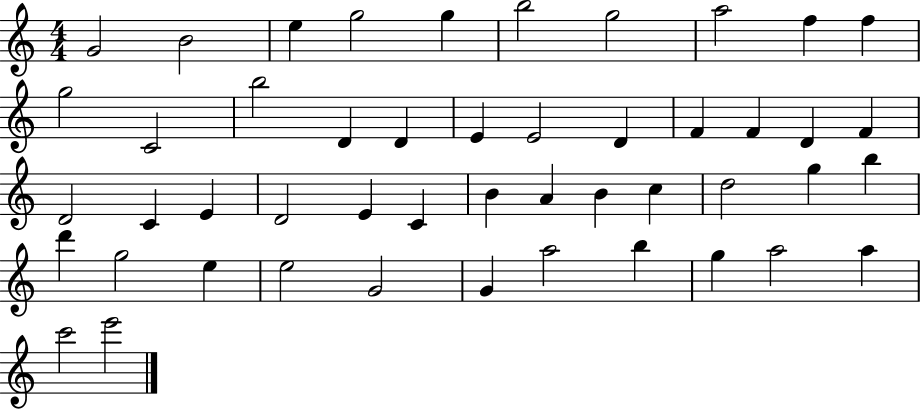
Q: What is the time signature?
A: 4/4